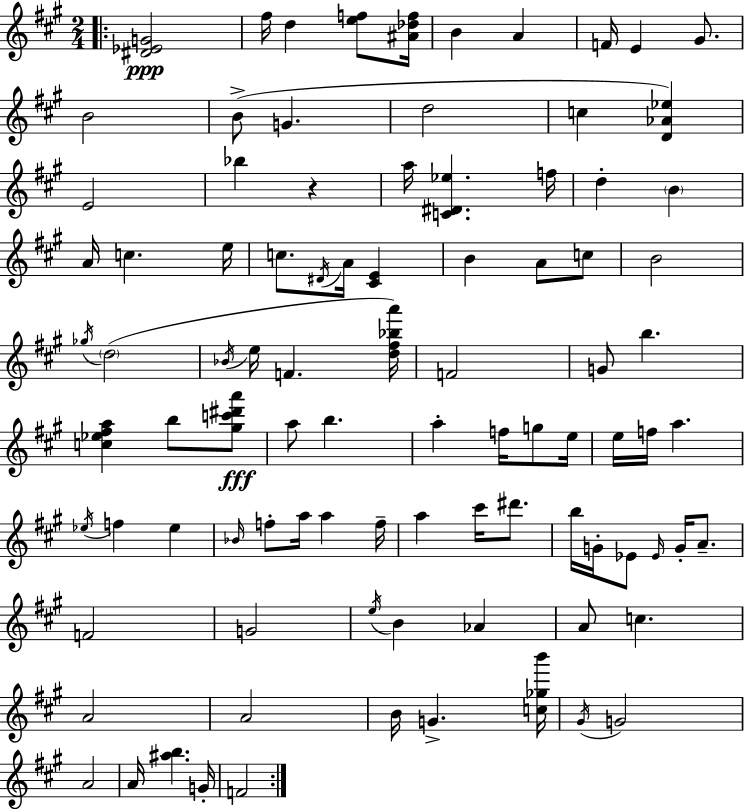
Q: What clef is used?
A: treble